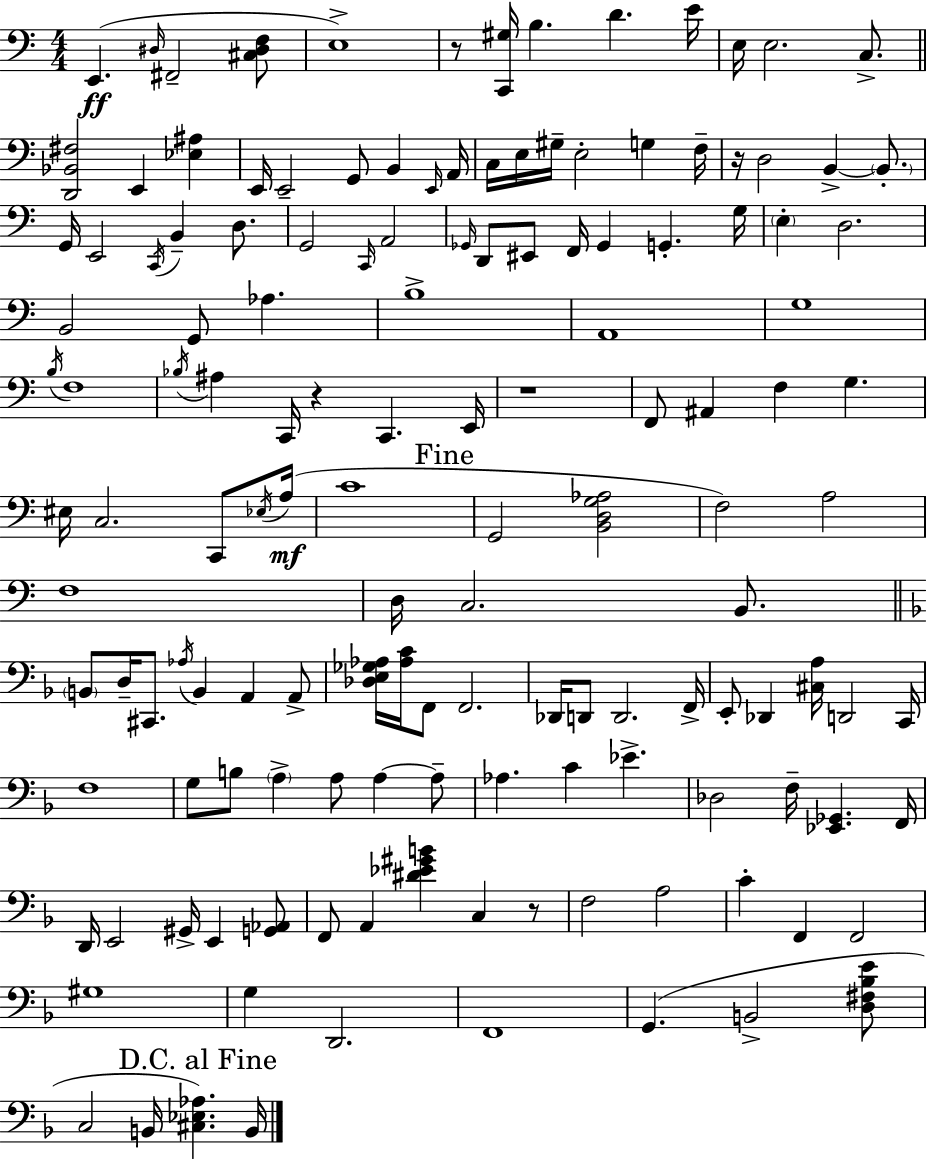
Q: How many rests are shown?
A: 5